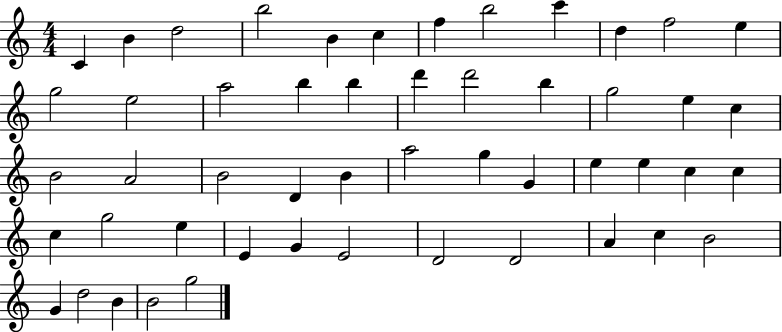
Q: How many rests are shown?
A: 0